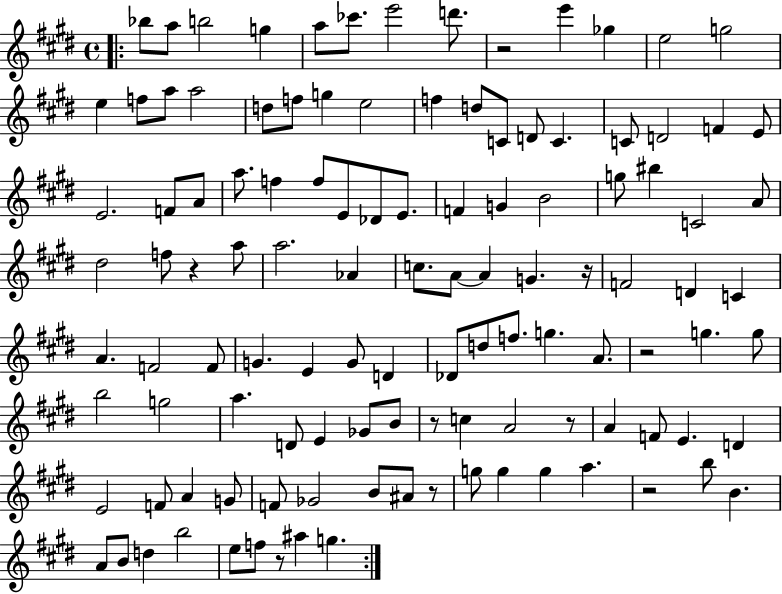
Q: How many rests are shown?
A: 9